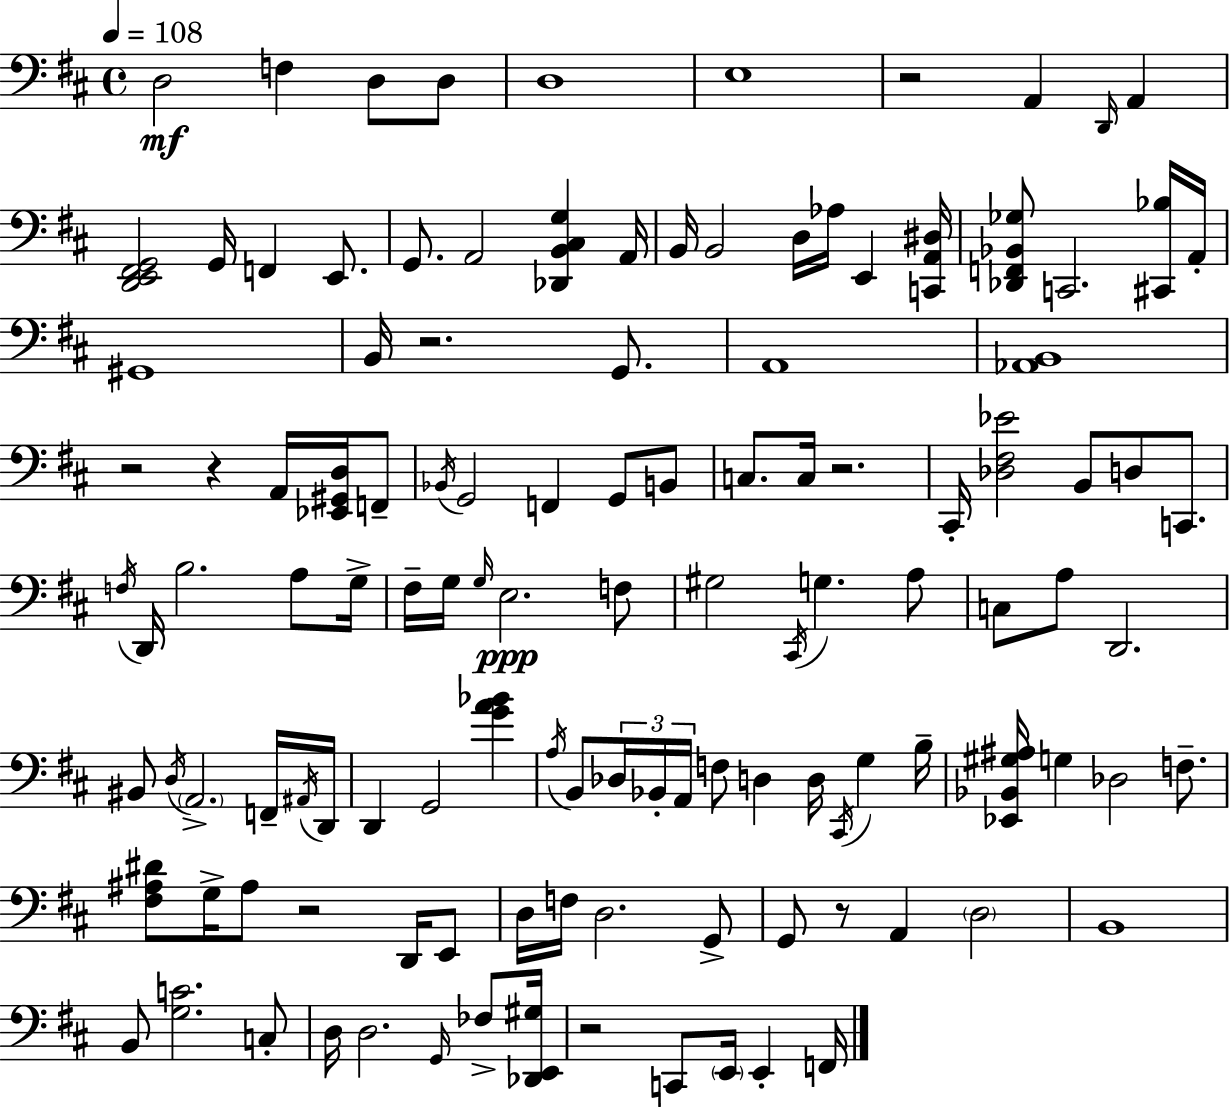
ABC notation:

X:1
T:
M:C
L:1/8
Q:1/4=108
K:D clef=bass
!mf!D,4 =F,2 D, D, | D,8 | E,8 | z4 A,,2 {D,,/2} A,,2 |
[D,,E,,F,,G,,]4 G,,/2 =F,,2 E,,3/2 | G,,3/2 A,,4 [_D,,B,,C,G,]2 A,,/2 | B,,/2 B,,4 D,/2 _A,/2 E,,2 [=C,,=A,,^D,]/2 | [_D,,=F,,_B,,_G,] =C,,6 [^C,,_B,]/2 .A,,/2 |
^G,,8 | B,,/2 z6 G,,3/2 | A,,8 | [_A,,B,,]8 |
z4 z2 A,,/2 [_E,,^G,,D,]/2 !tenuto!=F,, | {/_B,,/2} G,,4 =F,,2 G,, =B,, | =C,3/2 =C,/2 z6 | .C,,/2 [_D,F,_E]4 B,, =D, =C,,3/2 |
{/=F,/2} D,,/2 B,6 A, !accent!G,/2 | !tenuto!F,/2 G,/2 {G,/2} !ppp!E,6 =F, | ^G,4 {/C,,/2} =G,3 A, | =C, A, D,,6 |
^B,, {/D,/2} !accent!A,,6 !tenuto!=F,,/2 {/^A,,/2} D,,/2 | D,,2 G,,4 [GA_B]2 | {/A,/2} B,, (3_D,/2 ._B,,/2 A,,/2 =F, =D,2 =D,/2 {/C,,/2} G,2 !tenuto!=B,/2 | [_E,,_B,,^G,^A,]/2 =G,2 _D,4 !tenuto!=F,3/2 |
[F,^A,^D] !accent!G,/2 ^A, z4 =D,,/2 E,, | D,/2 =F,/2 D,6 !accent!G,, | G,, z A,,2 D,4 | B,,8 |
B,, [G,=C]6 .=C, | D,/2 D,6 {G,,/2} !accent!_F, [_D,,E,,^G,]/2 | z4 =C,, E,,/2 .E,,2 =F,,/2 |]